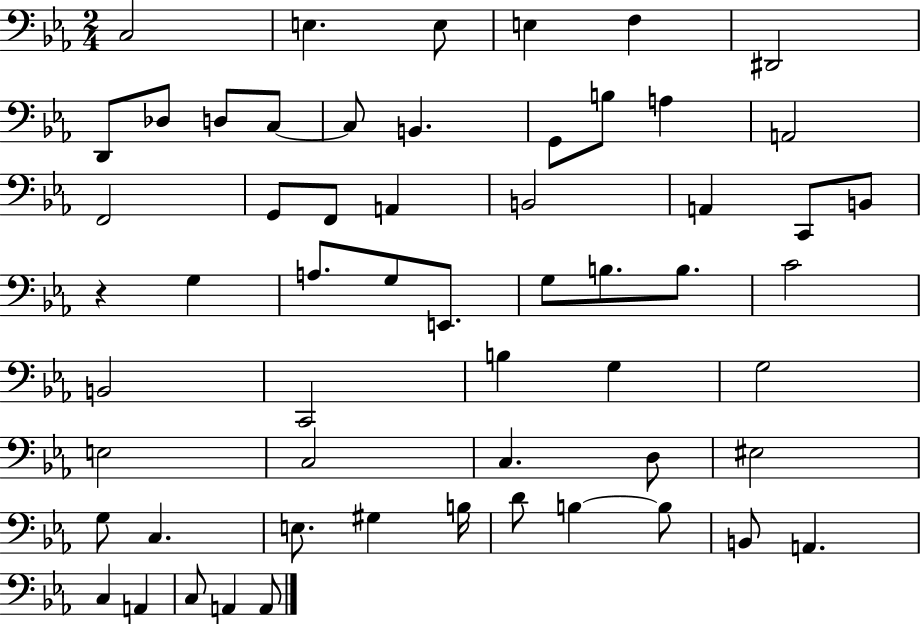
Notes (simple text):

C3/h E3/q. E3/e E3/q F3/q D#2/h D2/e Db3/e D3/e C3/e C3/e B2/q. G2/e B3/e A3/q A2/h F2/h G2/e F2/e A2/q B2/h A2/q C2/e B2/e R/q G3/q A3/e. G3/e E2/e. G3/e B3/e. B3/e. C4/h B2/h C2/h B3/q G3/q G3/h E3/h C3/h C3/q. D3/e E#3/h G3/e C3/q. E3/e. G#3/q B3/s D4/e B3/q B3/e B2/e A2/q. C3/q A2/q C3/e A2/q A2/e